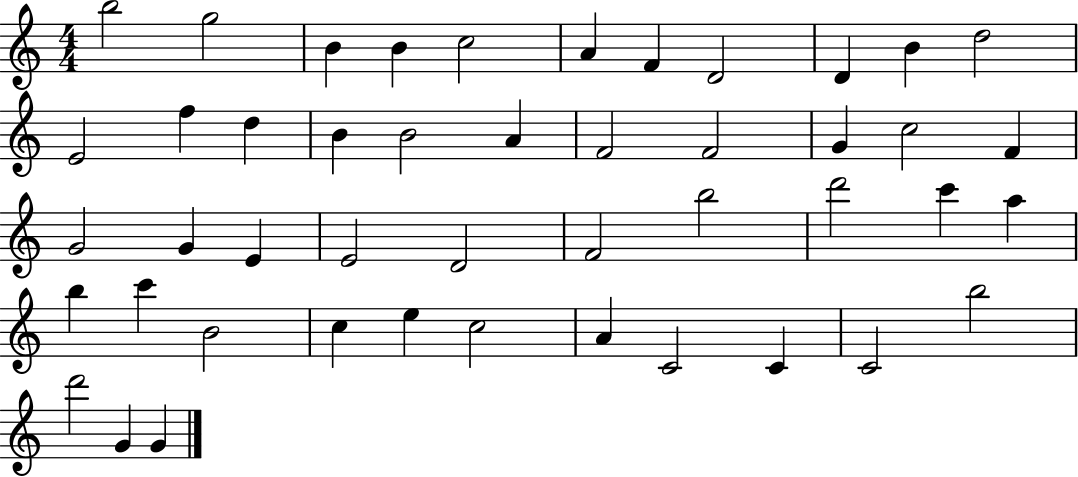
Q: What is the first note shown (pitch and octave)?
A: B5